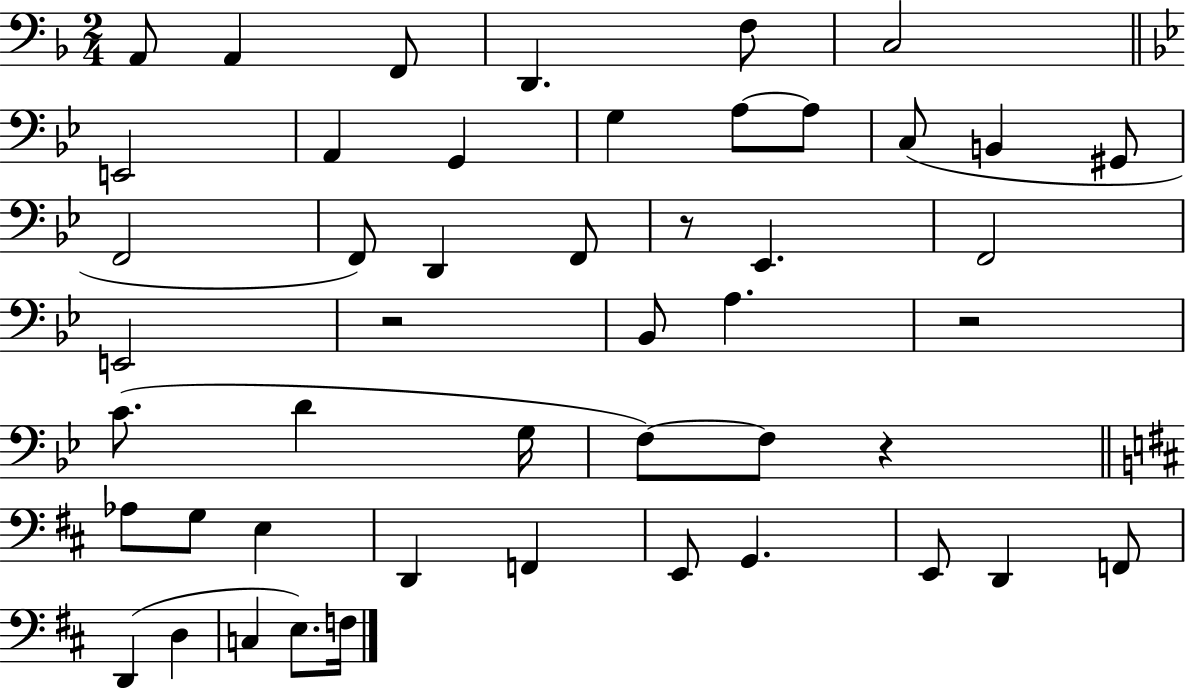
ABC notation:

X:1
T:
M:2/4
L:1/8
K:F clef=bass
A,, A,,2 F,, | D,,3 F, | C,4 ||
K:Bb clef=bass
=E,,4 | A,,2 G,,2 | G,2 A,- A, | (C, =B,,2 ^G,, |
F,,4 | F,,) D,,2 F,, | z E,,3 | F,,4 |
=E,,4 | z4 | B,, A,3 | z4 |
(C3/2 D2 G,/2 | F,-) F, z2 ||
K:D clef=bass
_A, G, E,2 | D,,2 =F,,2 | E,, G,,3 | E,, D,,2 =F,, |
(D,,2 D,2 | =C,2 E,3/2) =F,/2 |]